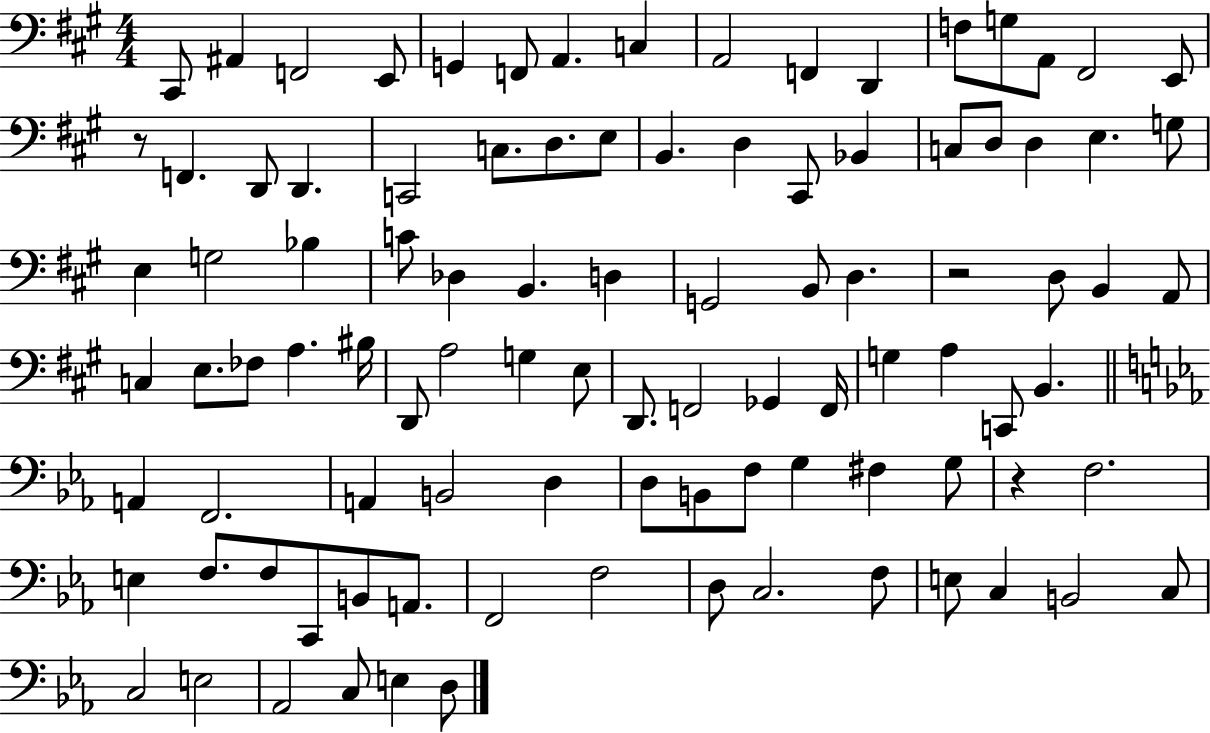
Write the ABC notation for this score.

X:1
T:
M:4/4
L:1/8
K:A clef=bass
C,, ^A,,2 =F,,4 E,, | =G,,2 =F,, A,,3 =C,2 | A,,4 =F,,2 D,,2 | =F, =G, A,, ^F,,4 E,, |
z =F,,3 D,, D,,3 | =C,,4 =C,3/2 D,3/2 E, | B,,3 D,2 C,, _B,,2 | =C, D, D,2 E,3 =G, |
E,2 =G,4 _B,2 | =C _D,2 B,,3 =D,2 | =G,,4 B,, D,3 | z4 D, B,,2 A,, |
=C,2 E,3/2 _F, A,3 ^B,/2 | D,, A,4 =G,2 E, | D,,3/2 =F,,4 _G,,2 =F,,/2 | =G,2 A,2 =C,, B,,3 ||
K:Eb clef=bass
=A,,2 F,,6 | =A,,2 =B,,4 D,2 | D, =B,, F, G,2 ^F,2 G, | z2 F,6 |
=E,2 F,3/2 F, C,, =B,, =A,,3/2 | F,,4 F,4 | D, C,6 F, | =E, C,2 =B,,4 C, |
C,4 =E,4 | A,,4 C, =E,2 D, |]